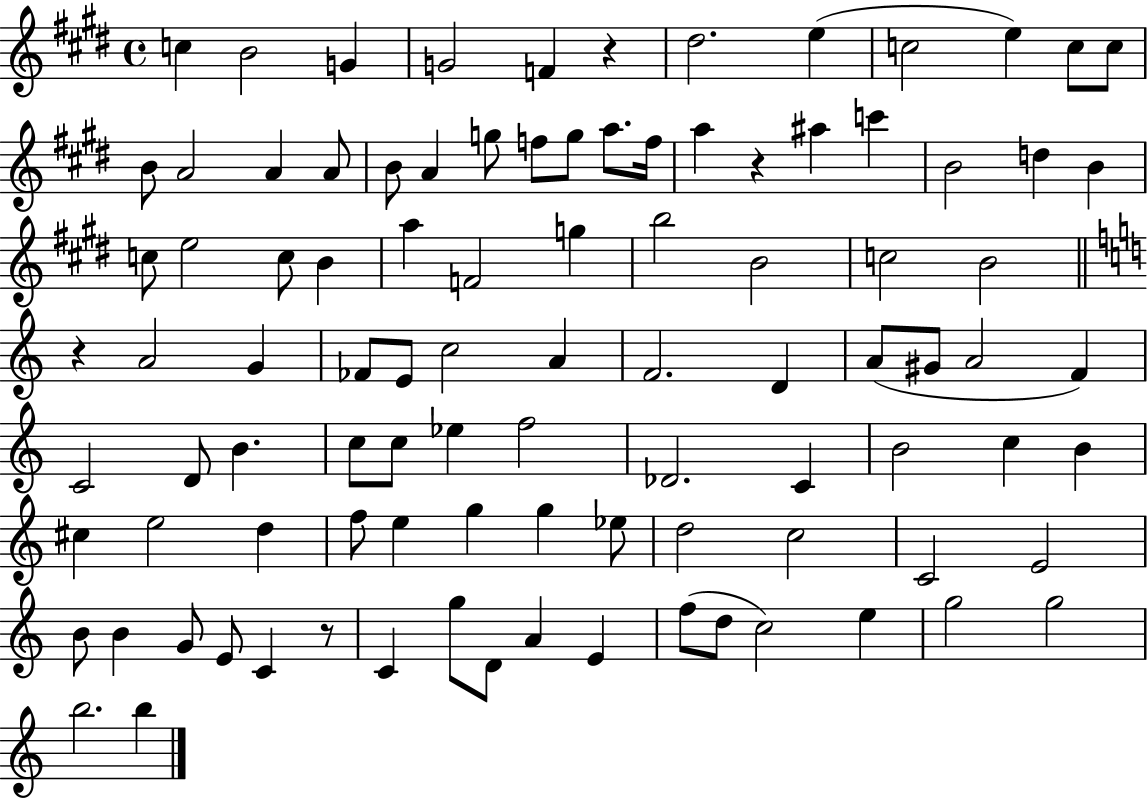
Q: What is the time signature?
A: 4/4